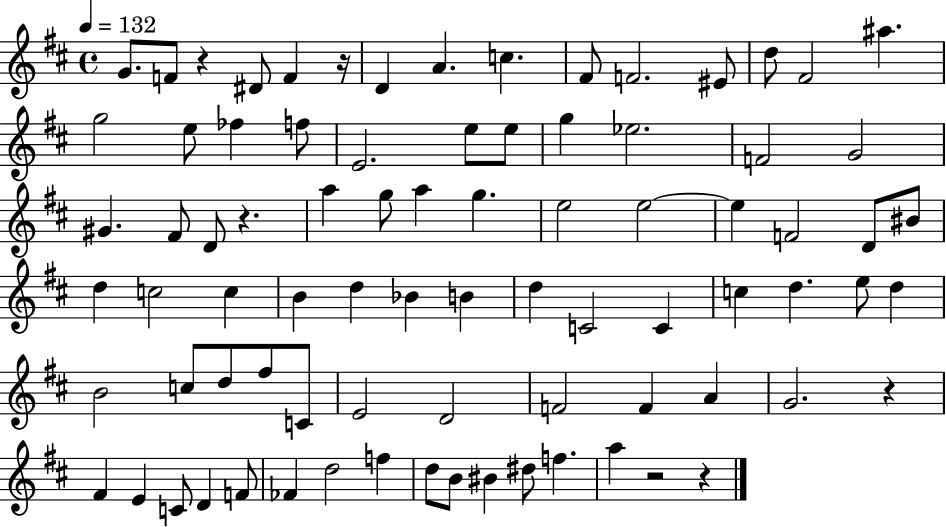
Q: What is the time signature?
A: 4/4